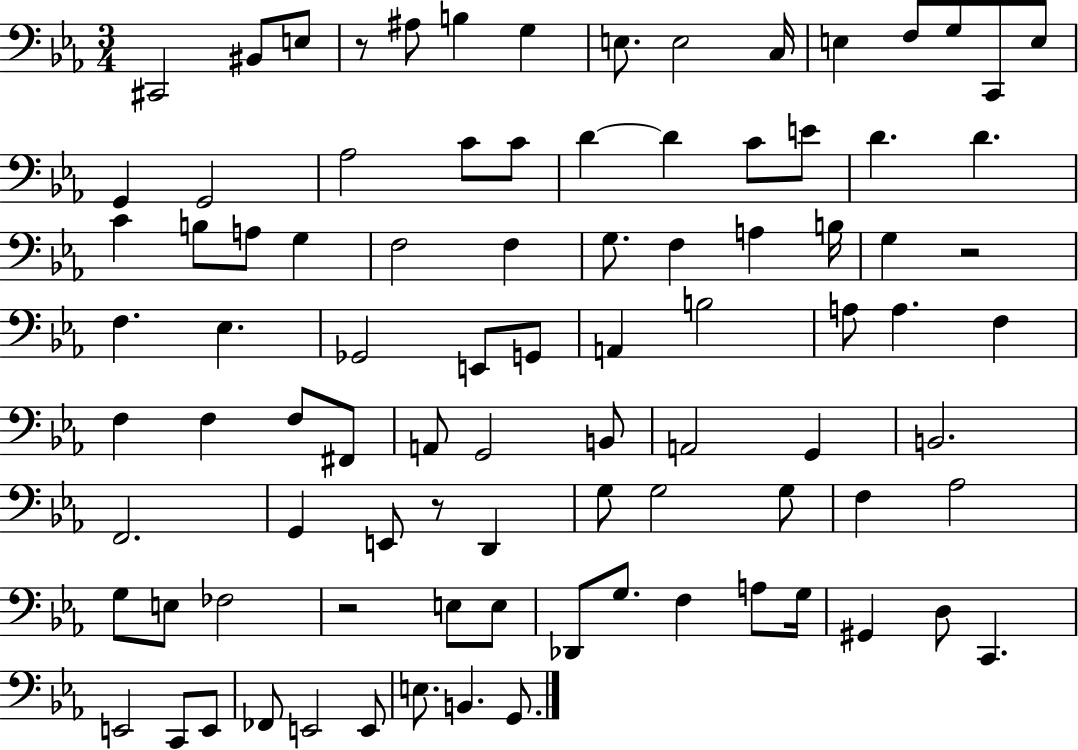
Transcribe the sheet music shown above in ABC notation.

X:1
T:
M:3/4
L:1/8
K:Eb clef=bass
^C,,4 ^B,, =E, | z ^A, =B,2 G,2 | =E,3/2 =E,4 C,/2 | =E,2 F, G, C,, =E, |
G,,2 G,,4 | A,4 C C | D2- D2 C =E | D3 D3 |
C2 =B, =A, G,2 | F,4 F,2 | G,3/2 F,2 =A,2 =B,/2 | G,2 z4 |
F,3 E,3 | _G,,4 =E,, =G,, | =A,,2 =B,4 | =A, =A,3 F,2 |
F,2 F,2 F, ^F,, | =A,, G,,4 =B,, | =A,,4 G,,2 | =B,,6 |
F,,6 | G,,2 =E,, z D,,2 | G, G,4 G, | F,2 A,4 |
G, =E, _F,4 | z4 =E, =E, | _D,, G,3/2 F,2 =A, G,/2 | ^G,,2 D, C,,3 |
=E,,4 C,, =E,, | _F,, =E,,4 =E,, | =E,3/2 =B,,3 G,,3/2 |]